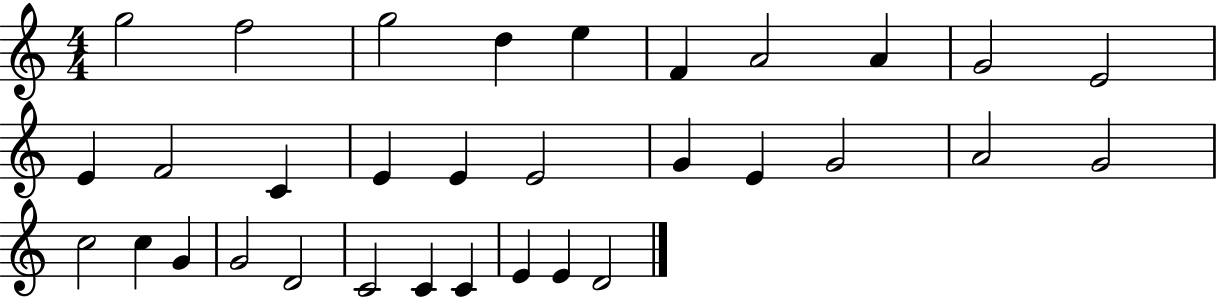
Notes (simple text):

G5/h F5/h G5/h D5/q E5/q F4/q A4/h A4/q G4/h E4/h E4/q F4/h C4/q E4/q E4/q E4/h G4/q E4/q G4/h A4/h G4/h C5/h C5/q G4/q G4/h D4/h C4/h C4/q C4/q E4/q E4/q D4/h